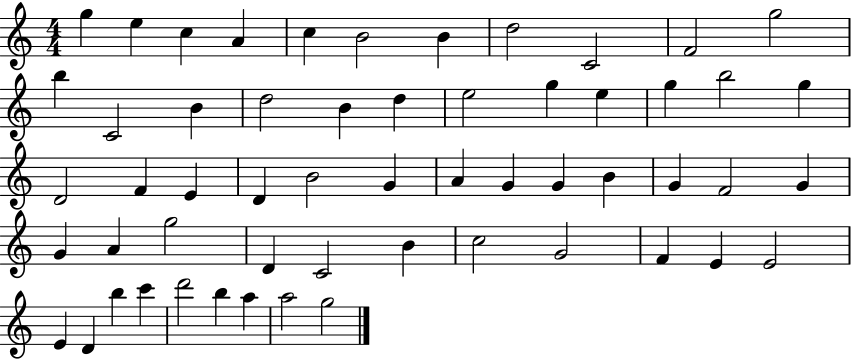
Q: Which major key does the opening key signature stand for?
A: C major